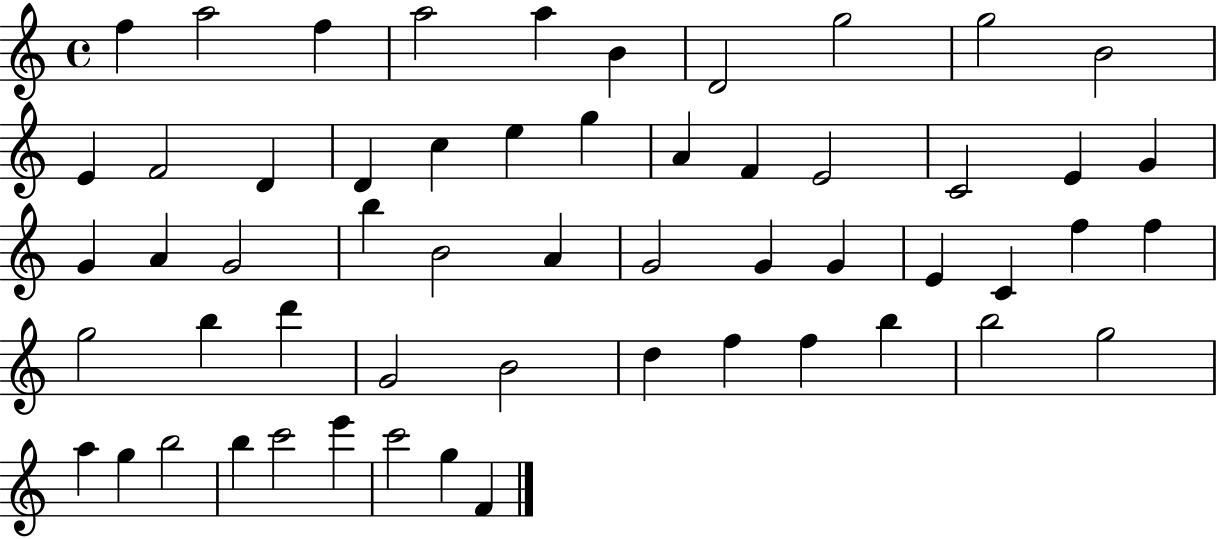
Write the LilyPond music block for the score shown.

{
  \clef treble
  \time 4/4
  \defaultTimeSignature
  \key c \major
  f''4 a''2 f''4 | a''2 a''4 b'4 | d'2 g''2 | g''2 b'2 | \break e'4 f'2 d'4 | d'4 c''4 e''4 g''4 | a'4 f'4 e'2 | c'2 e'4 g'4 | \break g'4 a'4 g'2 | b''4 b'2 a'4 | g'2 g'4 g'4 | e'4 c'4 f''4 f''4 | \break g''2 b''4 d'''4 | g'2 b'2 | d''4 f''4 f''4 b''4 | b''2 g''2 | \break a''4 g''4 b''2 | b''4 c'''2 e'''4 | c'''2 g''4 f'4 | \bar "|."
}